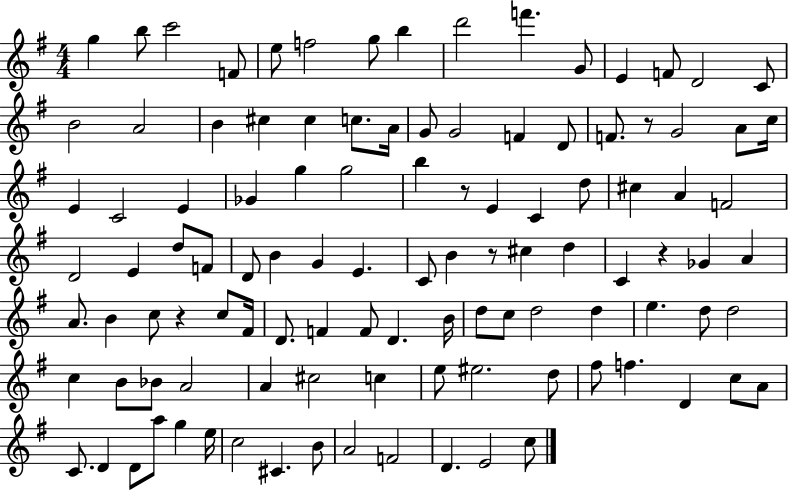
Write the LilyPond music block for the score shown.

{
  \clef treble
  \numericTimeSignature
  \time 4/4
  \key g \major
  g''4 b''8 c'''2 f'8 | e''8 f''2 g''8 b''4 | d'''2 f'''4. g'8 | e'4 f'8 d'2 c'8 | \break b'2 a'2 | b'4 cis''4 cis''4 c''8. a'16 | g'8 g'2 f'4 d'8 | f'8. r8 g'2 a'8 c''16 | \break e'4 c'2 e'4 | ges'4 g''4 g''2 | b''4 r8 e'4 c'4 d''8 | cis''4 a'4 f'2 | \break d'2 e'4 d''8 f'8 | d'8 b'4 g'4 e'4. | c'8 b'4 r8 cis''4 d''4 | c'4 r4 ges'4 a'4 | \break a'8. b'4 c''8 r4 c''8 fis'16 | d'8. f'4 f'8 d'4. b'16 | d''8 c''8 d''2 d''4 | e''4. d''8 d''2 | \break c''4 b'8 bes'8 a'2 | a'4 cis''2 c''4 | e''8 eis''2. d''8 | fis''8 f''4. d'4 c''8 a'8 | \break c'8. d'4 d'8 a''8 g''4 e''16 | c''2 cis'4. b'8 | a'2 f'2 | d'4. e'2 c''8 | \break \bar "|."
}